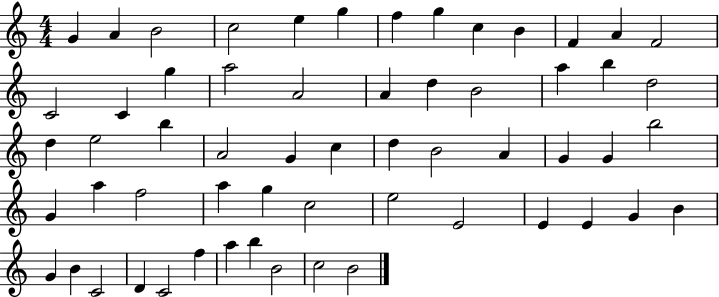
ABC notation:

X:1
T:
M:4/4
L:1/8
K:C
G2 A2 B4 | c4 e2 g2 | f2 g2 c2 B2 | F2 A2 F4 |
C4 C2 g2 | a4 A4 | A2 d2 B4 | a2 b2 d4 |
d2 e4 b2 | A4 G2 c2 | d2 B4 A2 | G2 G2 b4 |
G2 a2 f4 | a2 g2 c4 | e4 E4 | E2 E2 G2 B2 |
G2 B2 C4 | D2 C4 f2 | a2 b2 B4 | c4 B4 |]